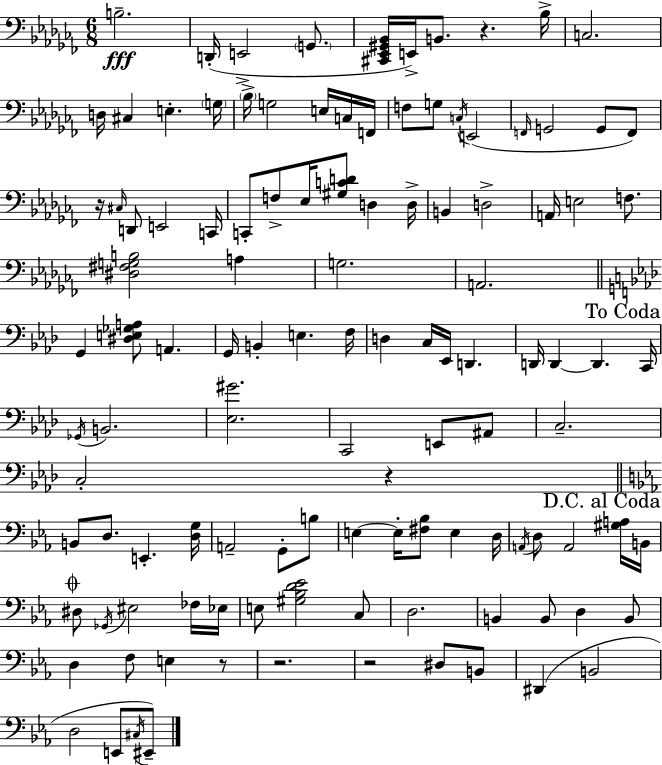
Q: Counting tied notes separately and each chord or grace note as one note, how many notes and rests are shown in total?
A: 115